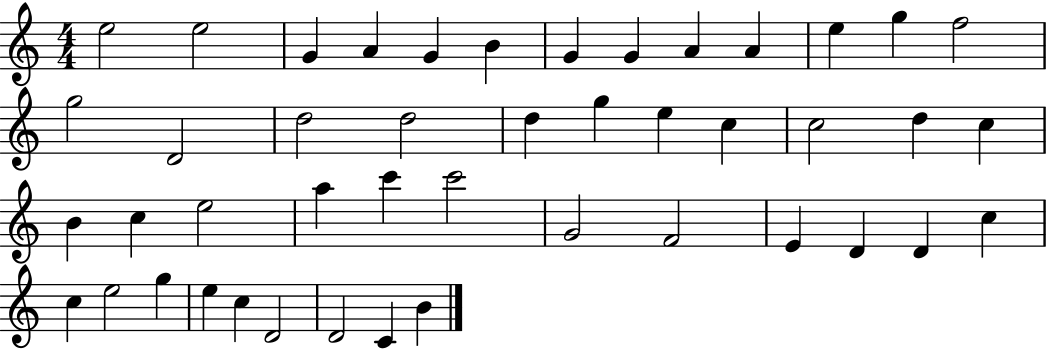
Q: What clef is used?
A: treble